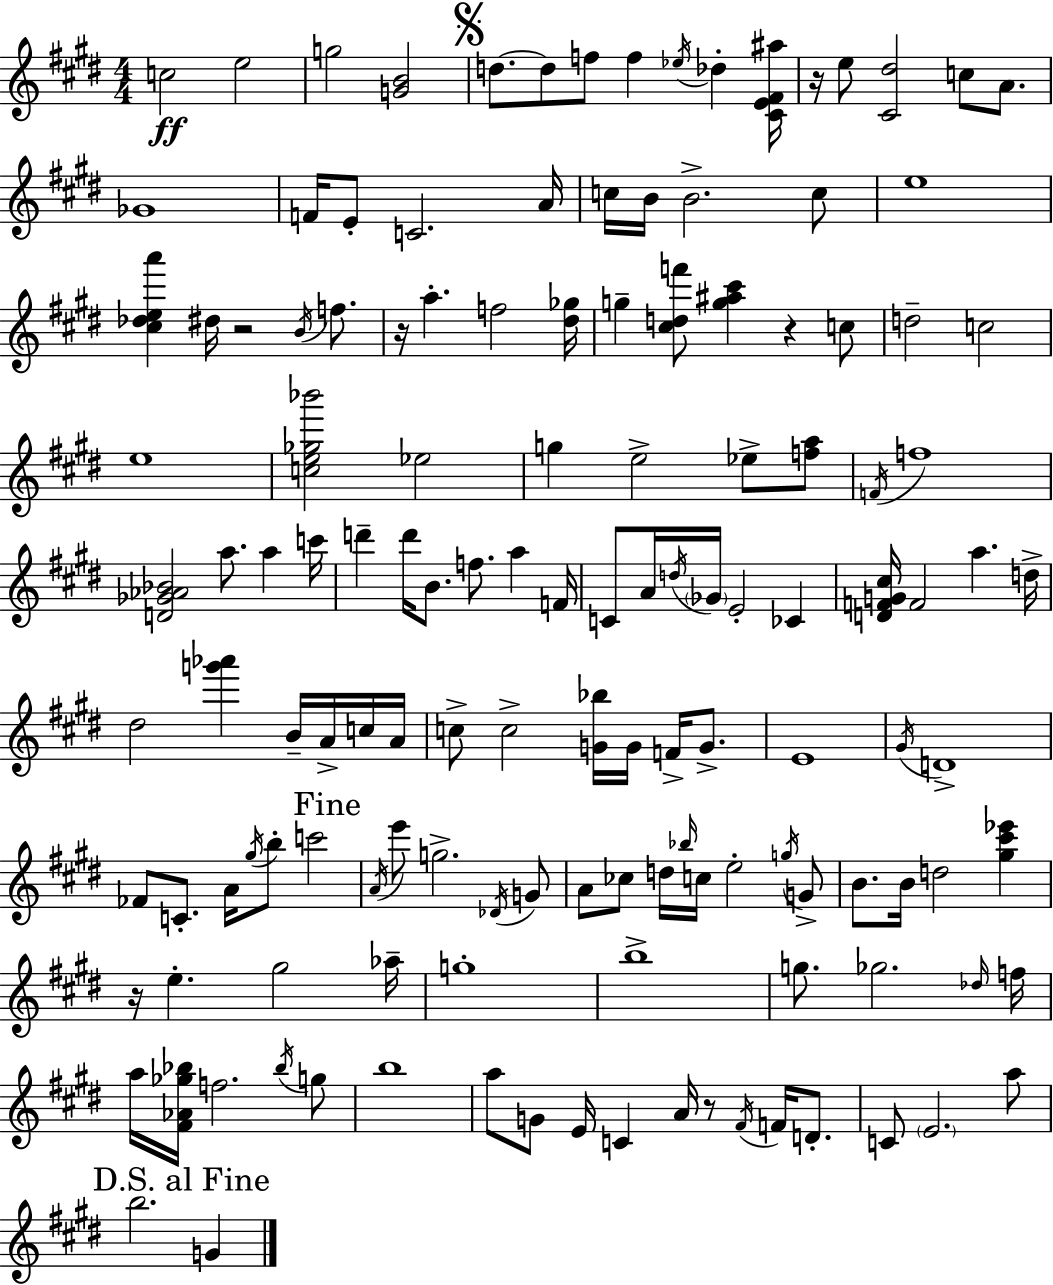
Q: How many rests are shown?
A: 6